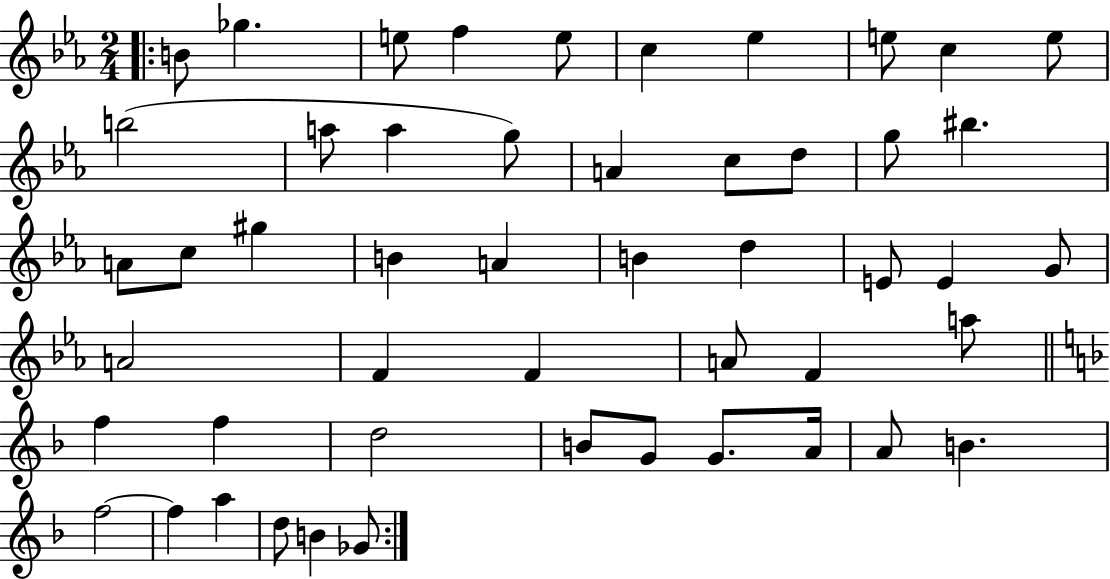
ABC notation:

X:1
T:
M:2/4
L:1/8
K:Eb
|: =B _g3 | =e f2 =e | c2 e2 | =e c2 =e |
(=b4 | =a =a2 g) | =A2 c d | g ^b3 |
=A c ^g2 | =B2 =A2 | =B2 d2 | =E =E2 G |
=A4 | F2 F2 | =A F2 =a ||
K:Dm
f2 f2 | d4 | =B G G3/2 A/2 | A =B3 |
f4- | f2 a2 | d =B2 _G :|